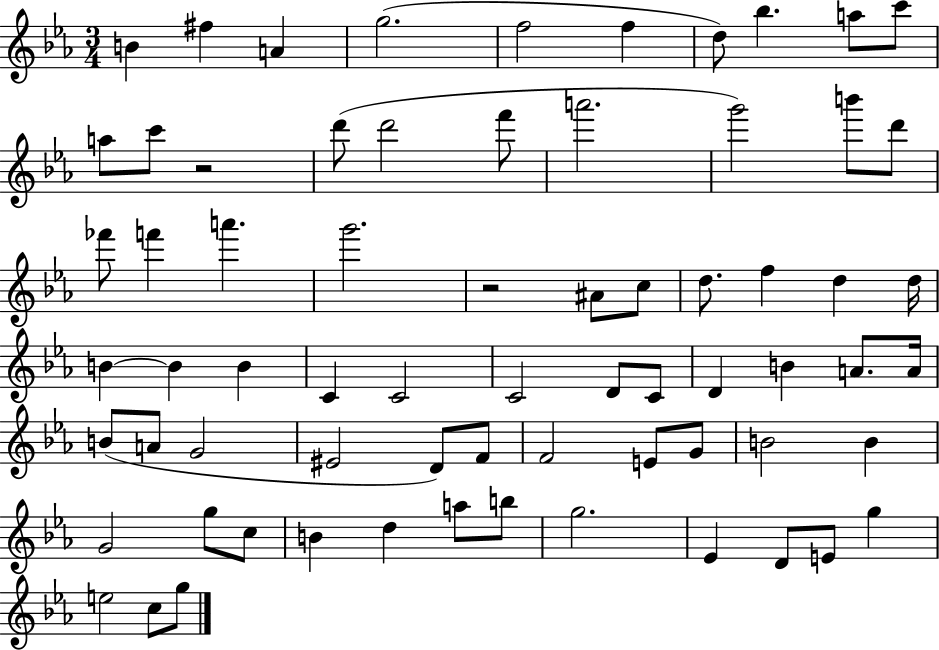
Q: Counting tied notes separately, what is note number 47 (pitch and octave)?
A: F4